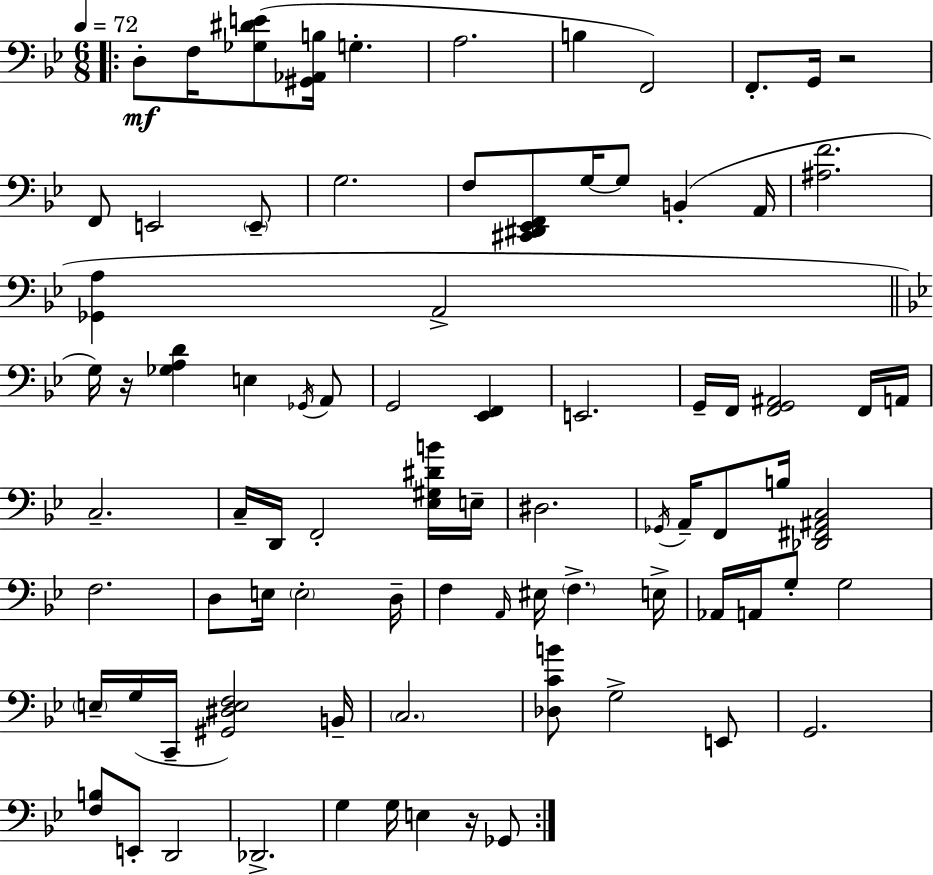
{
  \clef bass
  \numericTimeSignature
  \time 6/8
  \key g \minor
  \tempo 4 = 72
  \repeat volta 2 { \bar ".|:" d8-.\mf f16 <ges dis' e'>8( <gis, aes, b>16 g4.-. | a2. | b4 f,2) | f,8.-. g,16 r2 | \break f,8 e,2 \parenthesize e,8-- | g2. | f8 <cis, dis, ees, f,>8 g16~ g8 b,4-.( a,16 | <ais f'>2. | \break <ges, a>4 a,2-> | \bar "||" \break \key bes \major g16) r16 <ges a d'>4 e4 \acciaccatura { ges,16 } a,8 | g,2 <ees, f,>4 | e,2. | g,16-- f,16 <f, g, ais,>2 f,16 a,16 | \break c2.-- | c16-- d,16 f,2-. <ees gis dis' b'>16 e16-- | dis2. | \acciaccatura { ges,16 } a,16-- f,8 b16 <des, fis, ais, c>2 | \break f2. | d8 e16 \parenthesize e2-. d16-- | f4 \grace { a,16 } eis16 \parenthesize f4.-> e16-> | aes,16 a,16 g8-. g2 | \break \parenthesize e16-- g16( c,16-- <gis, dis e f>2) b,16-- | \parenthesize c2. | <des c' b'>8 g2-> e,8 | g,2. | \break <f b>8 e,8-. d,2 | des,2.-> | g4 g16 e4 r16 ges,8 | }
}